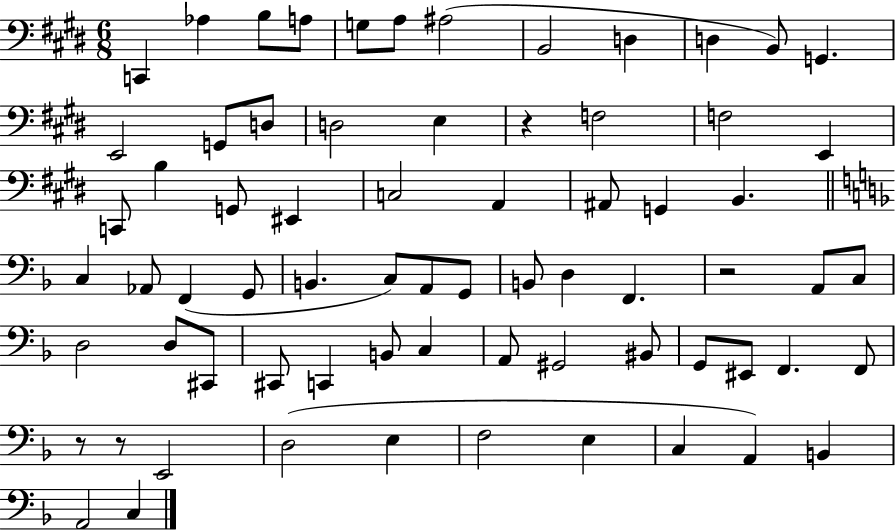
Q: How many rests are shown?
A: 4